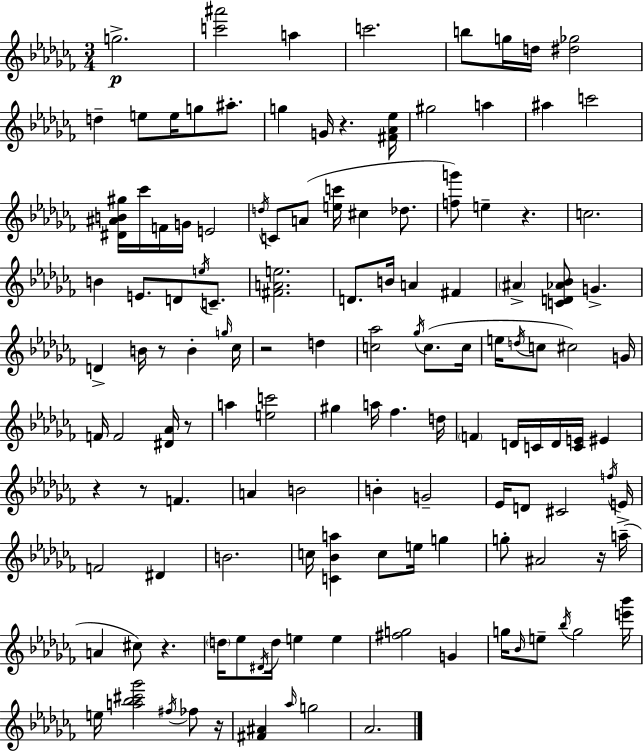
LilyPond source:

{
  \clef treble
  \numericTimeSignature
  \time 3/4
  \key aes \minor
  g''2.->\p | <c''' ais'''>2 a''4 | c'''2. | b''8 g''16 d''16 <dis'' ges''>2 | \break d''4-- e''8 e''16 g''8 ais''8.-. | g''4 g'16 r4. <fis' aes' ees''>16 | gis''2 a''4 | ais''4 c'''2 | \break <dis' ais' b' gis''>16 ces'''16 f'16 g'16 e'2 | \acciaccatura { d''16 } c'8 a'8( <e'' c'''>16 cis''4 des''8. | <f'' g'''>8) e''4-- r4. | c''2. | \break b'4 e'8. d'8 \acciaccatura { e''16 } c'8.-- | <fis' a' e''>2. | d'8. b'16 a'4 fis'4 | \parenthesize ais'4-> <c' d' aes' bes'>8 g'4.-> | \break d'4-> b'16 r8 b'4-. \grace { g''16 } ces''16 | r2 d''4 | <c'' aes''>2 \acciaccatura { ges''16 } c''8.( c''16 | e''16 \acciaccatura { d''16 } c''8 cis''2) g'16 | \break f'16 f'2 <dis' aes'>16 r8 | a''4 <e'' c'''>2 | gis''4 a''16 fes''4. d''16 | \parenthesize f'4 d'16 c'16 d'16 <c' e'>16 eis'4 | \break r4 r8 f'4. | a'4 b'2 | b'4-. g'2-- | ees'16 d'8 cis'2 \acciaccatura { f''16 } e'16-> | \break f'2 dis'4 | b'2. | c''16 <c' bes' a''>4 c''8 e''16 g''4 | g''8-. ais'2 r16 a''16--( | \break a'4 cis''8) r4. | \parenthesize d''16 ees''8 \acciaccatura { dis'16 } d''16 e''4 e''4 | <fis'' g''>2 g'4 | g''16 \grace { bes'16 } e''8-- \acciaccatura { bes''16 } g''2 <e''' bes'''>16 | \break e''16 <a'' bes'' cis''' ges'''>2 \acciaccatura { fis''16 } fes''8 r16 | <fis' ais'>4 \grace { aes''16 } g''2 | aes'2. | \bar "|."
}